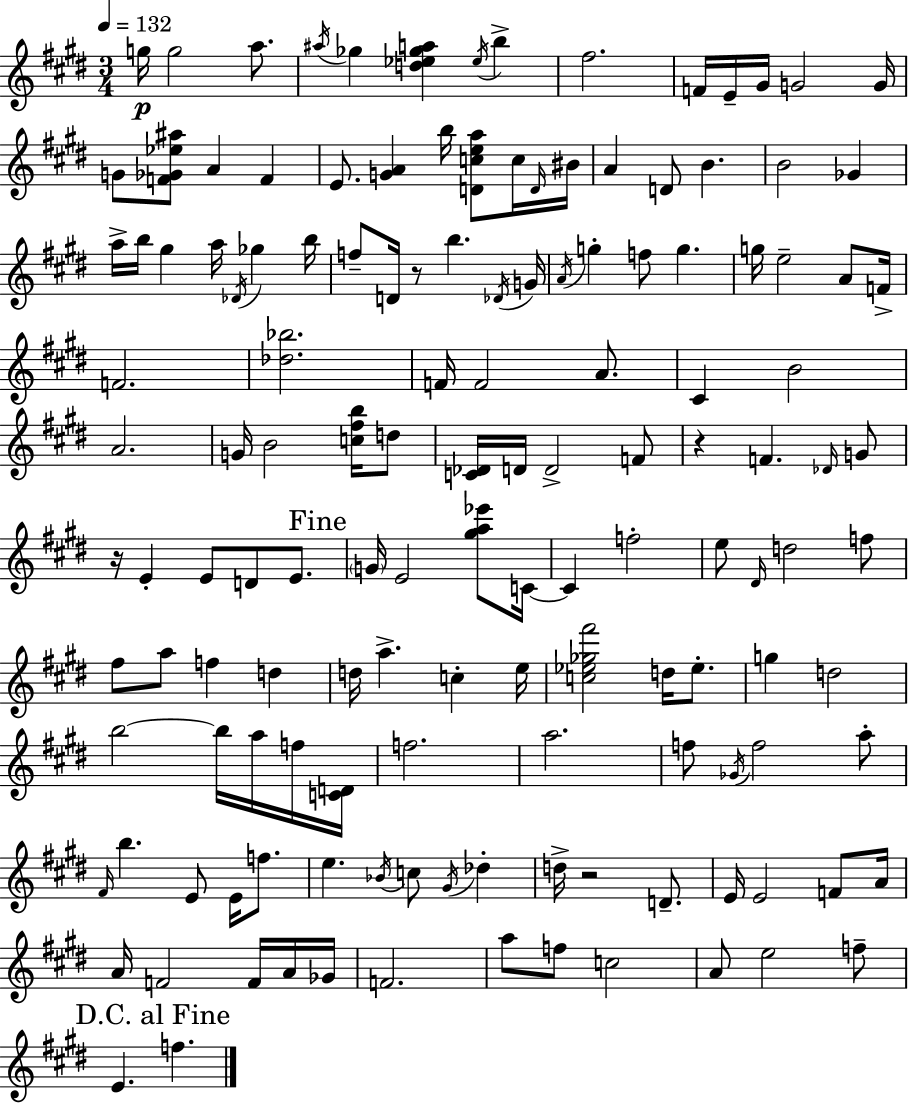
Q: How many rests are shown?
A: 4